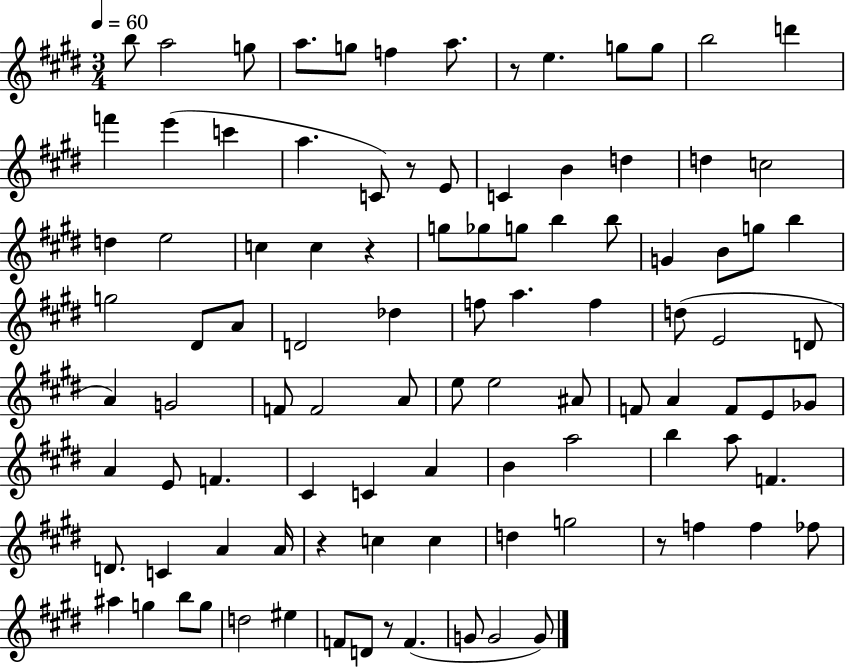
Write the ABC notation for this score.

X:1
T:
M:3/4
L:1/8
Q:1/4=60
K:E
b a4 =g | a3/2 =g =f2 a3/2 | z e3 =g =g | b4 =d'2 |
=f'2 (e'2 =c'2 | a3 =C) z E | =C2 B2 =d2 | =d2 =c4 |
=d2 e4 | =c2 =c2 z2 | =g _g =g b2 b | =G2 B =g b2 |
=g4 D A | =D4 _d2 | =f a3 =f2 | (=d E4 =D |
A2) =G4 | =F =F4 A | e e4 ^A | =F A2 =F E _G |
A2 E =F3 | C2 =C2 A2 | B2 a4 | b2 a =F3 |
=D3/2 =C2 A2 A/2 | z2 =c2 =c2 | =d2 =g4 | z =f2 =f2 _f |
^a2 =g2 b =g | =d4 ^e2 | =F =D z (=F3 | =G =G4 =G) |]